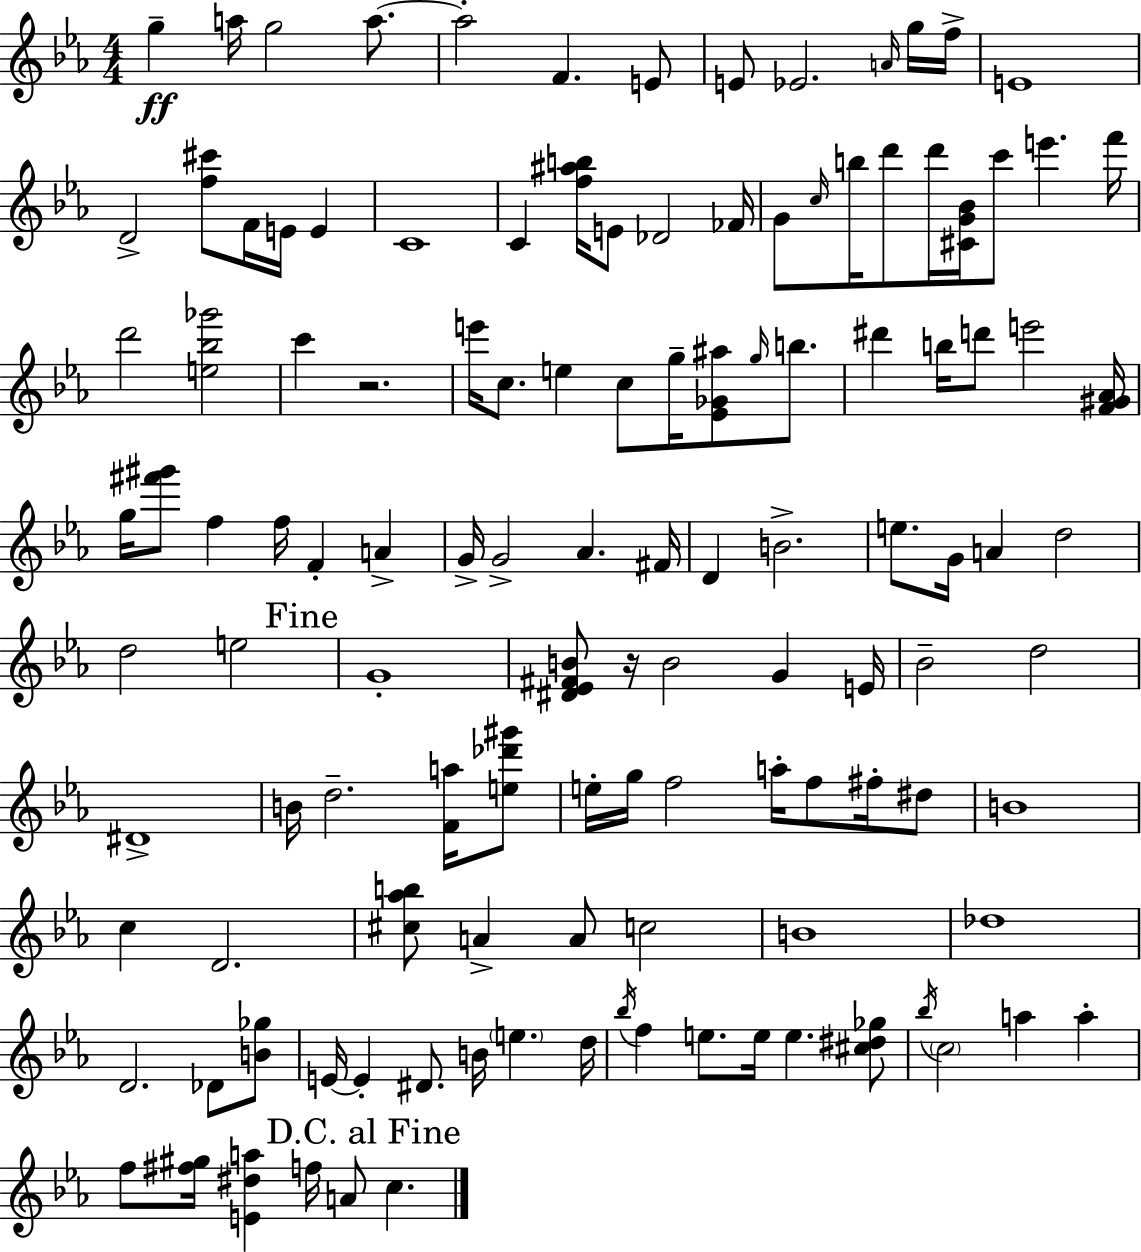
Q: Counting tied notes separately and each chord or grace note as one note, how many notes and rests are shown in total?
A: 122